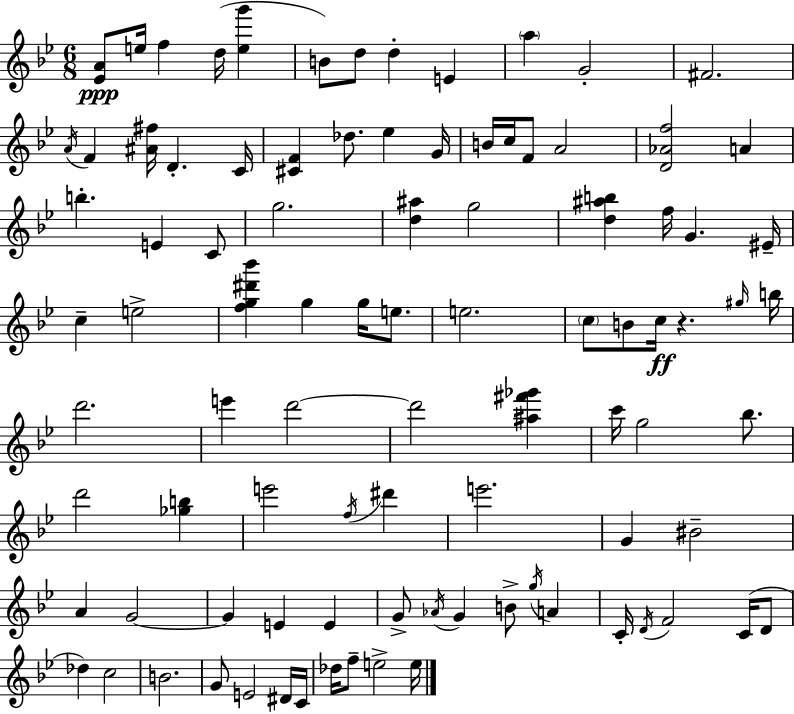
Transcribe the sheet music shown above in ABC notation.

X:1
T:
M:6/8
L:1/8
K:Bb
!ppp![EA] =e/2 f2 (d/2 [=eg']2 | =B) d .d2 =E2 | a2 .G4 | ^F6 |
{/A/2} F2 [^A^f]/2 .D3 C/2 | [^CF]2 _d3/2 e2 G/2 | =B/2 c/2 F A4 | [D_Af]4 =A2 |
.=b3 =E2 C | g6 | [d^a]2 g4 | [d^a=b]2 f/2 G3 !tenuto!^E/2 |
!tenuto!c2 !accent!=e4 | [fg^d'b']2 g2 g/2 =e3/2 | =e6 | c =B !ff!c/2 z3 {^g/2} =b/2 |
d'6 | =e'2 d'4- | d'4 [^a^f'_g']2 | c'/2 g4 b3/2 |
d'4 [_g=b]2 | =e'4 {/f/2} ^d'2 | =e'6 | G2 !tenuto!^B4 |
A2 G4- | G2 =E2 =E2 | !accent!G {/_A/2} G2 !accent!=B {/g/2} =A2 | .C/2 {/D/2} F4 (C/2 D |
_d2) c4 | =B6 | G =E4 ^D/2 C/2 | _d/2 !tenuto!f !accent!=e4 =e/2 |]